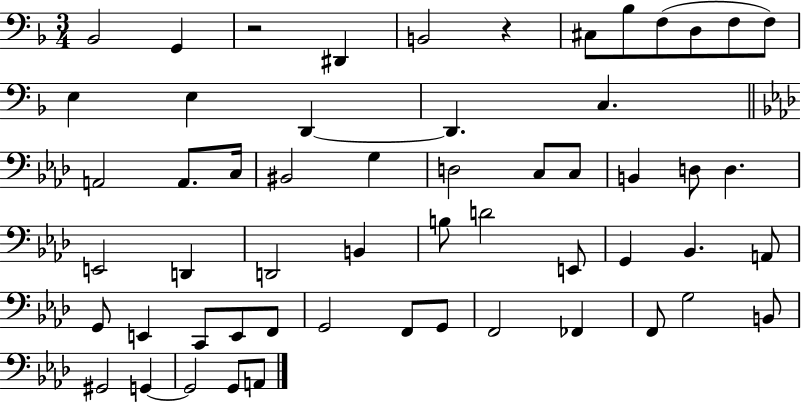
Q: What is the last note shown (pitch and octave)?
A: A2